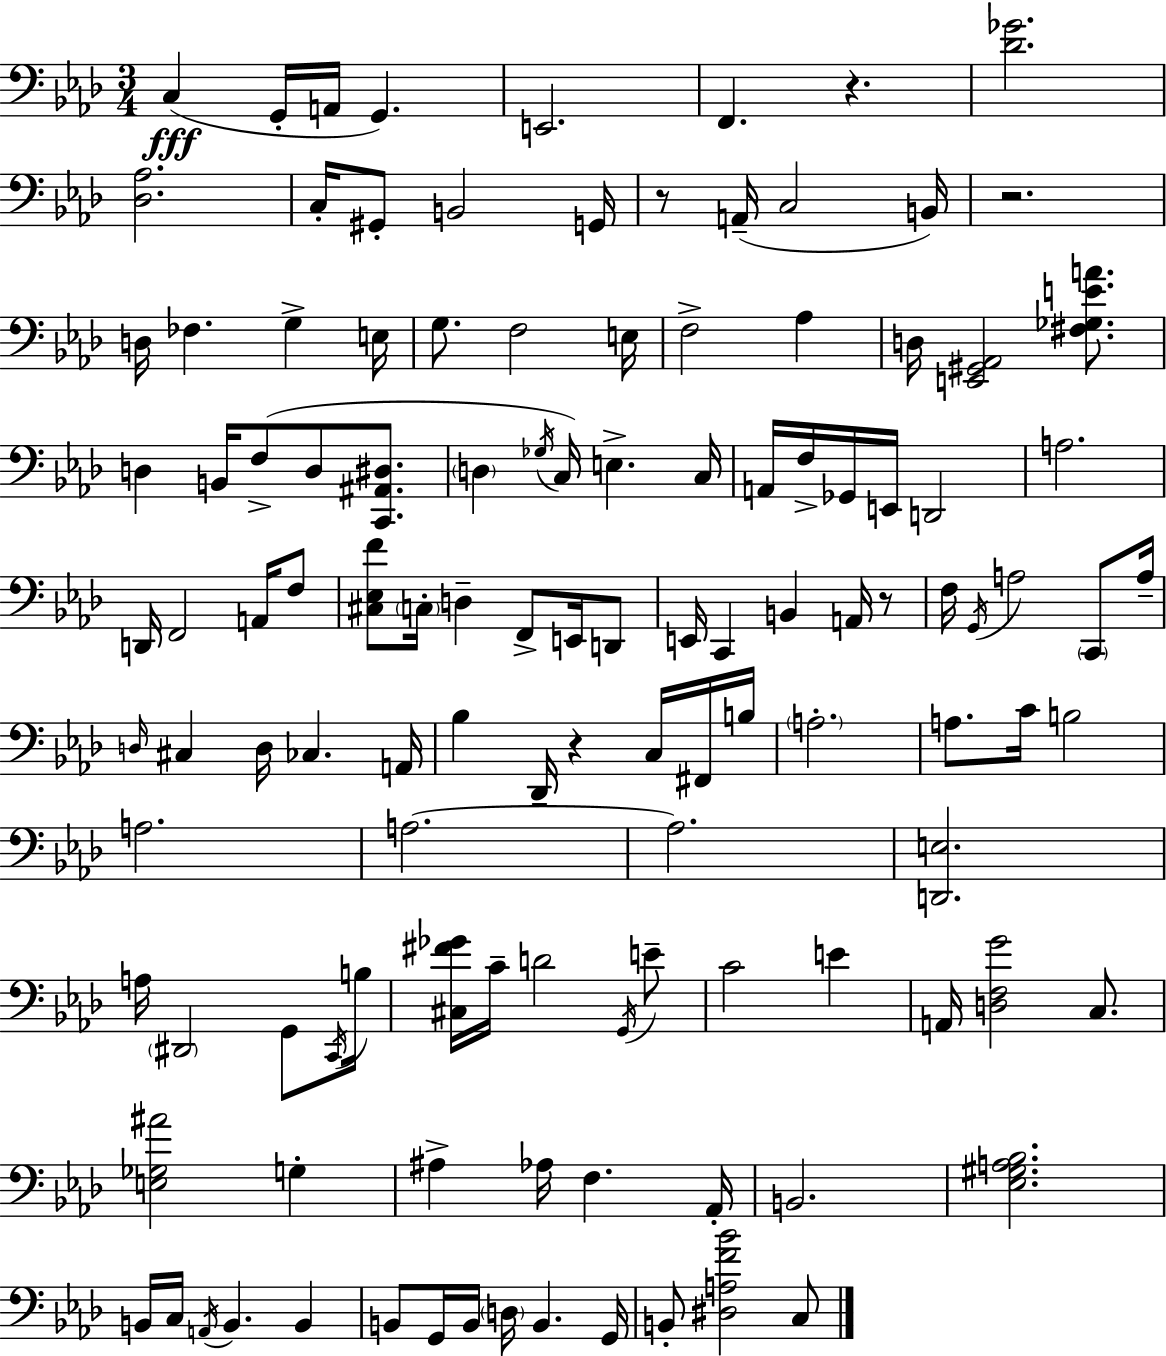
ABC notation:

X:1
T:
M:3/4
L:1/8
K:Fm clef=bass
(!fff!C,2 .G,,/2 =A,,/2 G,,3) | =E,,6 | F,,3 z3 | [D_G]6 |
[D,A,]6 | .C,/2 .^G,, =B,,4 =G,,/2 | z (!tenuto!=A,,/2 C,4 =B,,/2) | z6 |
=D,/2 _F,3 !accent!G,2 =E,/2 | G,3/2 F,4 =E,/2 | !accent!F,4 A,2 | =D,/2 [=E,,^G,,A,,]4 [^F,_G,=E=A]3/2 |
=D,2 =B,,/2 (!accent!F, =D, [C,,^A,,^D,]3/2 | =D,2 {/_G,/2} C,/2) !accent!=E,3 C,/2 | =A,,/2 !accent!F,/2 _G,,/2 =E,,/2 =D,,4 | =A,6 |
=D,,/2 F,,4 =A,,/2 F, | [^C,E,F] .=C,/2 !tenuto!=D,2 !accent!F,, =E,,/2 =D,, | =E,,/2 C,,2 =B,,2 =A,,/2 z | F,/2 {/G,,/2} =A,4 C,, !tenuto!=A,/2 |
{=D,/2} ^C,2 =D,/2 _C,3 =A,,/2 | B,2 !tenuto!D,,/2 z2 C,/2 ^F,,/2 =B,/2 | .=A,6 | =A,3/2 C/2 =B,4 |
=A,6 | =A,6- | =A,6 | [=D,,=E,]6 |
=A,/2 ^D,,4 G,, {/C,,/2} =B,/2 | [^C,^F_G]/2 !tenuto!=C/2 =D4 {/=G,,/2} !tenuto!=E | C4 =E2 | =A,,/2 [=D,F,G]4 C,3/2 |
[=E,_G,^A]4 .=G,2 | !accent!^A,2 _A,/2 F,3 ._A,,/2 | =B,,6 | [E,^G,=A,B,]6 |
=B,,/2 C,/2 {/=A,,/2} =B,,3 =B,,2 | =B,, G,,/2 =B,,/2 =D,/2 =B,,3 G,,/2 | .=B,, [^D,=A,F_B]4 C, |]